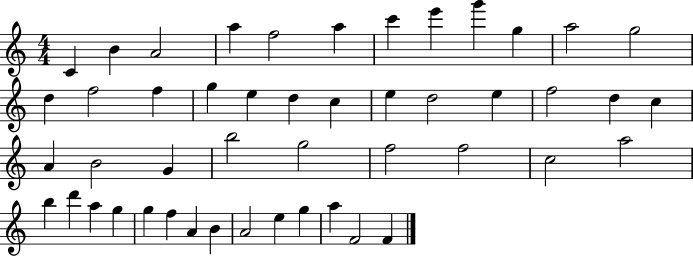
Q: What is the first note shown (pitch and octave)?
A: C4